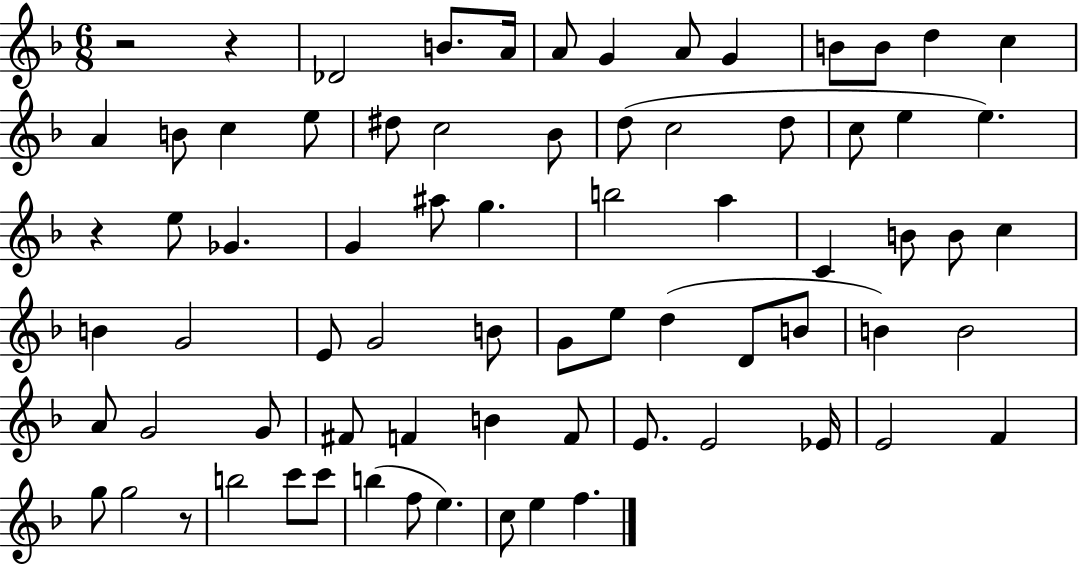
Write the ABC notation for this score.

X:1
T:
M:6/8
L:1/8
K:F
z4 z2 | _D4 =B3/2 A/2 | A G2 A G2 | =B =B d2 c2 |
A2 =B c2 e | ^d c4 B | (d c4 d | c e2 e3) |
z2 e _G3 | G2 ^a g3 | =b4 a2 | C2 =B =B c2 |
=B2 G4 | E G4 =B | G e (d2 D =B | =B2) =B4 |
A G4 G | ^F =F2 =B2 =F | E3/2 E4 _E/2 | E4 F2 |
g g4 z | =b4 c' c' | (=b2 f e3) | c e2 f3 |]